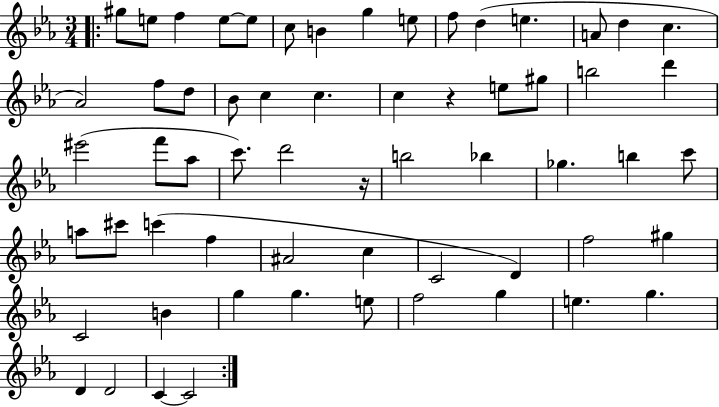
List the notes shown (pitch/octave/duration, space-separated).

G#5/e E5/e F5/q E5/e E5/e C5/e B4/q G5/q E5/e F5/e D5/q E5/q. A4/e D5/q C5/q. Ab4/h F5/e D5/e Bb4/e C5/q C5/q. C5/q R/q E5/e G#5/e B5/h D6/q E#6/h F6/e Ab5/e C6/e. D6/h R/s B5/h Bb5/q Gb5/q. B5/q C6/e A5/e C#6/e C6/q F5/q A#4/h C5/q C4/h D4/q F5/h G#5/q C4/h B4/q G5/q G5/q. E5/e F5/h G5/q E5/q. G5/q. D4/q D4/h C4/q C4/h